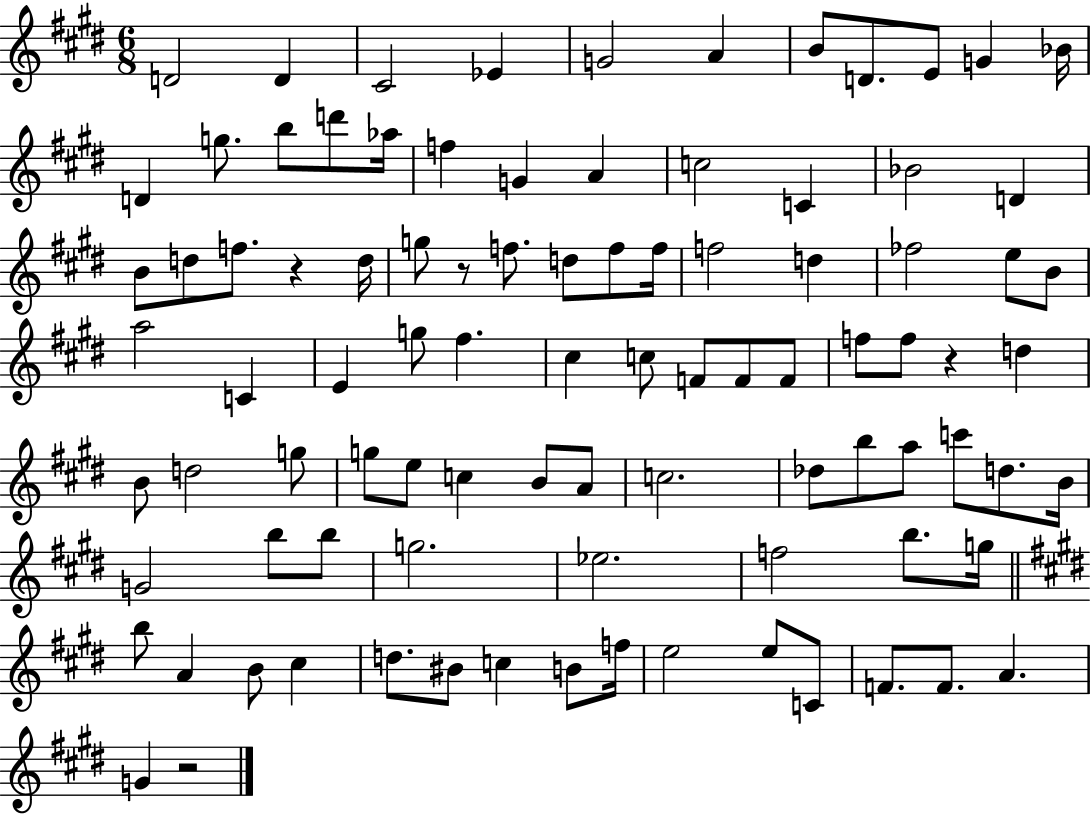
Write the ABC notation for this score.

X:1
T:
M:6/8
L:1/8
K:E
=D4 =D2 | C4 _E2 | =G4 A2 | B =D3/2 E =G2 _B/2 |
=D2 =g3/2 b =d' _a/2 | =f2 =G2 A2 | =c4 =C2 | _B4 =D2 |
B =d =f3/2 z2 =d/2 | =g z =f3/2 =d =f =f/2 | =f4 =d2 | _f4 e B |
a4 =C2 | E2 =g f3 | c2 =c =F =F =F | =f =f z2 =d2 |
B =d4 =g | =g e =c2 B A | =c6 | _d b a =c' =d3/2 B/2 |
=G4 b b | =g6 | _e6 | =f4 b3/2 =g/2 ||
K:E
b A2 B c2 | =d3/2 ^B =c2 =B =f/2 | e4 e =C | =F3/2 =F3/2 A3 |
=G2 z4 |]